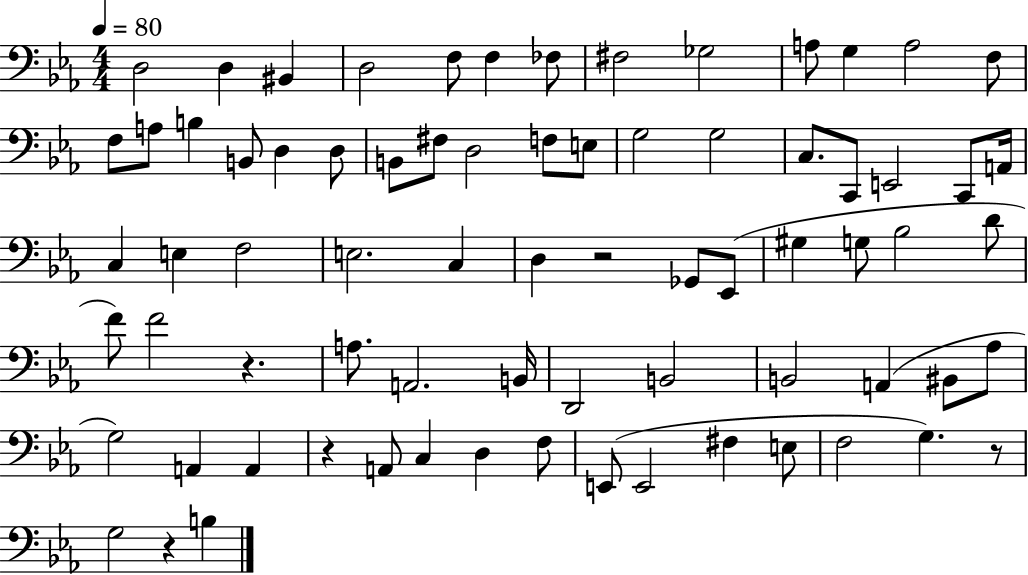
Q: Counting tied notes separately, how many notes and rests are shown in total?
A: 74